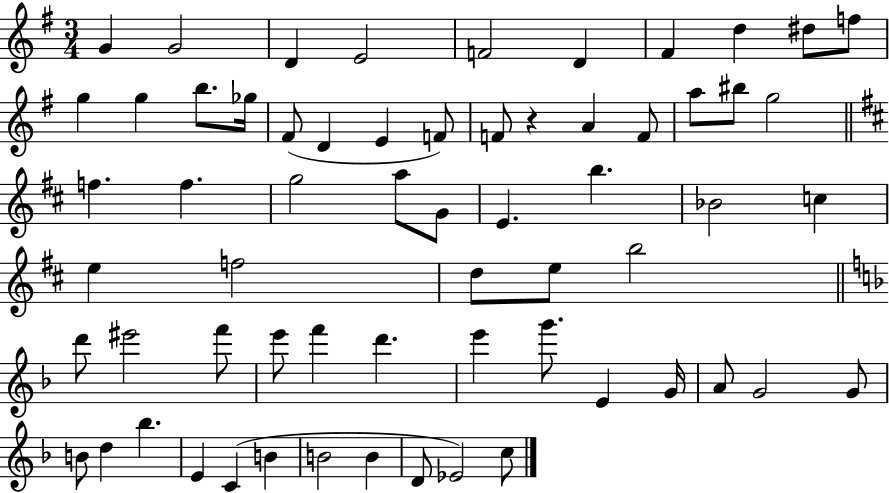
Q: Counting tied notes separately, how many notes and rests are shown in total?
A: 63